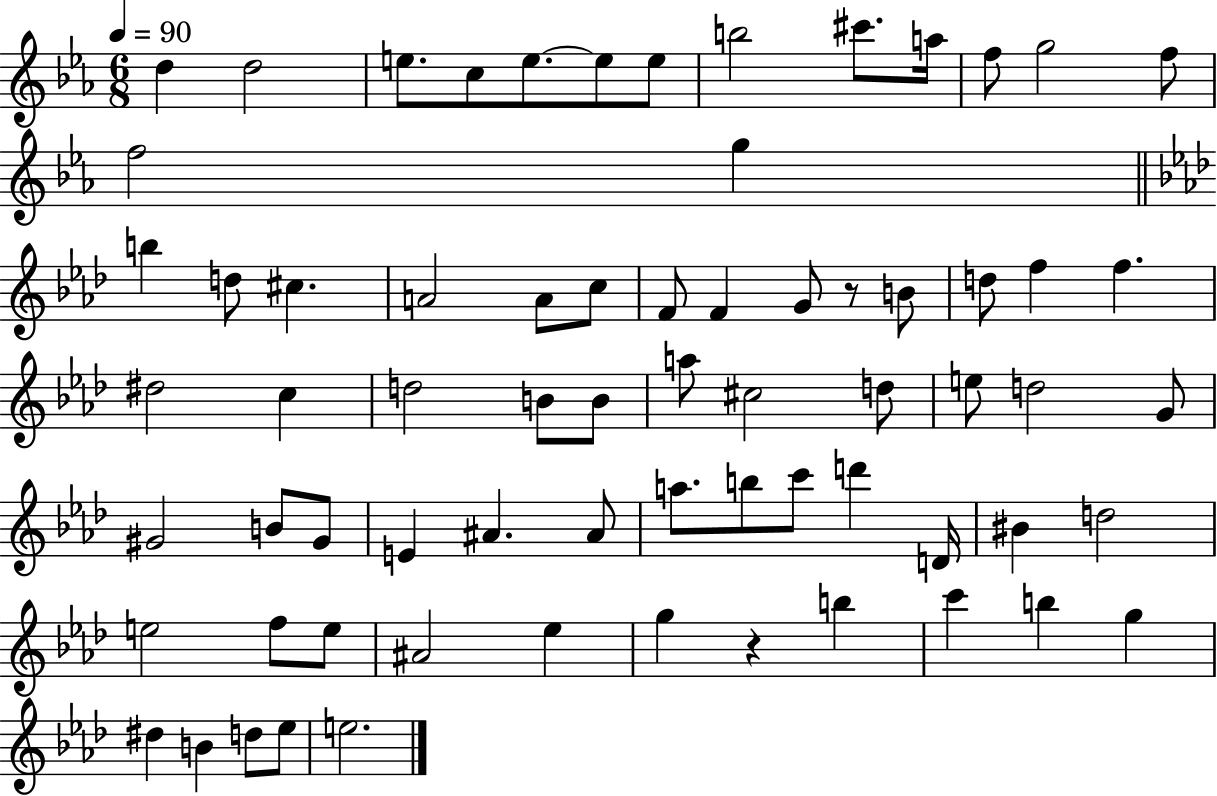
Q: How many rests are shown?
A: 2